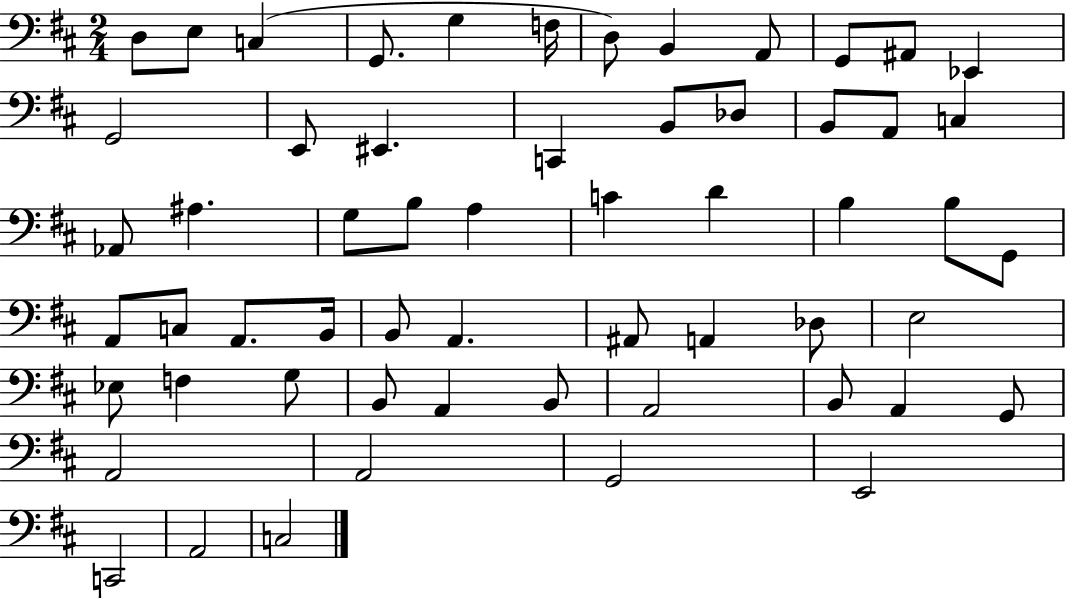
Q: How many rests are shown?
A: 0